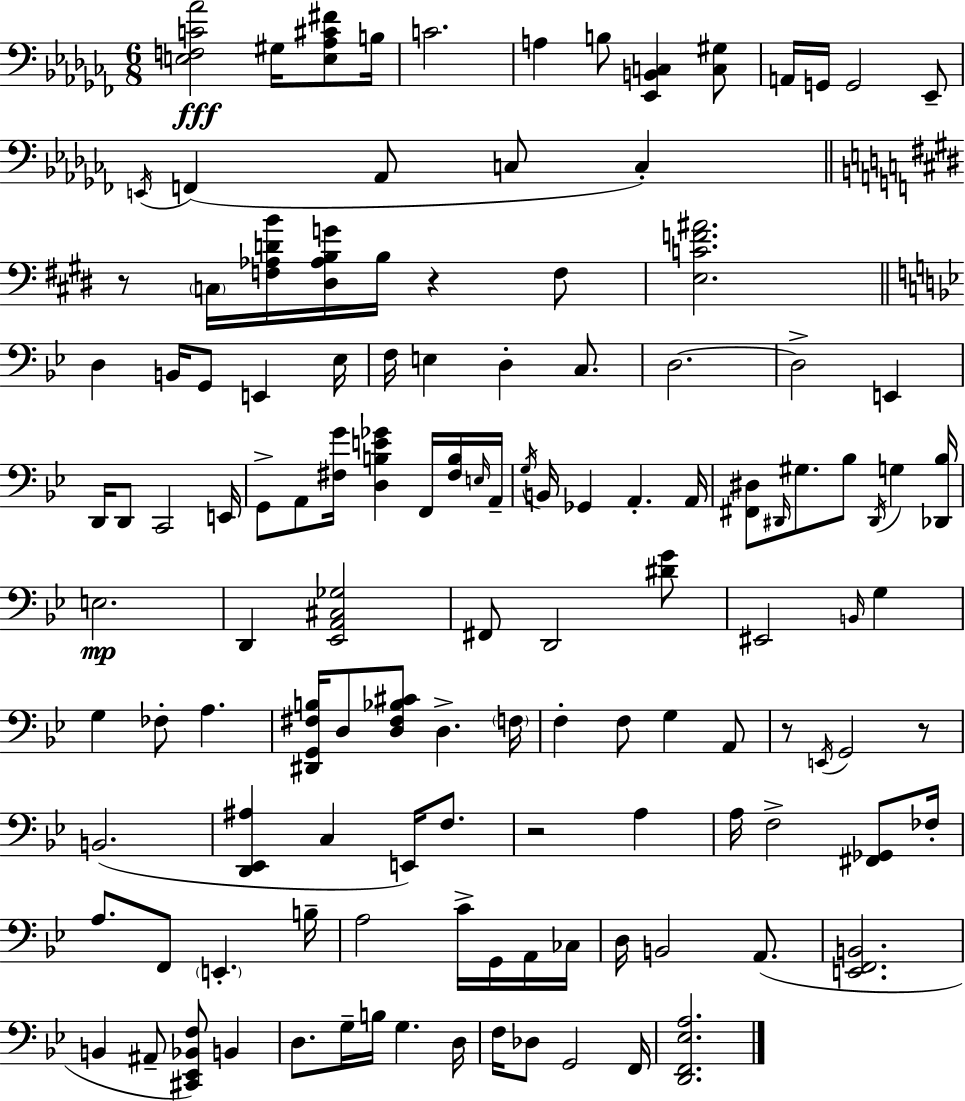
X:1
T:
M:6/8
L:1/8
K:Abm clef=bass
!fff![=E,=F,=CA]4 ^G,/2 [=E,A,^C^F] =B,/2 | =C6 | =A,2 =B, [E,,=B,,=C,]2 [=C,^G,] | =A,,/2 =G,,/2 =G,,4 !tenuto!E,, |
{/=E,,/2} (=F,,2 A,, =C, .=C,2) ||
K:E clef=bass
z =C,/2 [=F,_A,=DB]/2 [^D,_A,B,=G]/2 B,/2 z2 =F, | [E,=C=F^A]6 ||
K:Bb clef=bass
D,2 =B,,/2 G,, =E,,2 _E,/2 | F,/2 =E,2 .D,2 C,3/2 | D,6- | !accent!D,4 =E,,2 |
D,,/2 D,, C,,4 =E,,/2 | !accent!G,, A,, [^F,G]/2 [D,=B,=E_G]2 =F,,/2 [^F,=B,]/2 {=E,/2} !tenuto!A,,/2 | {/G,/2} =B,,/2 _G,,2 .A,,3 A,,/2 | [^F,,^D,] {^D,,/2} ^G,3/2 B, {/^D,,/2} =G,2 [_D,,B,]/2 |
!mp!=E,6 | D,,2 [E,,A,,^C,_G,]4 | ^F,, D,,4 [^DG] | ^E,,4 {=B,,/2} G,2 |
G,2 ._F, A,3 | [^D,,G,,^F,=B,]/2 =D, [=D,^F,_B,^C] !accent!=D,3 =F,/2 | .F,2 F, G,2 A,, | z {/=E,,/2} G,,4 z |
(=B,,6 | [D,,E,,^A,]2 C,2 =E,,/2) F,3/2 | z4 A,2 | A,/2 !accent!F,4 [^F,,_G,,] ._F,/2 |
A,3/2 F,, .=E,,3 !tenuto!=B,/2 | A,4 !accent!C/2 G,,/2 A,,/2 _C,/2 | D,/2 =B,,4 (A,,3/2 | [=E,,F,,=B,,]6 |
=B,,2 !tenuto!^A,, [^C,,E,,_B,,F,]) =B,,2 | D,3/2 !tenuto!G,/2 =B,/2 G,3 D,/2 | F,/2 _D, G,,4 F,,/2 | [D,,F,,E,A,]6 |]